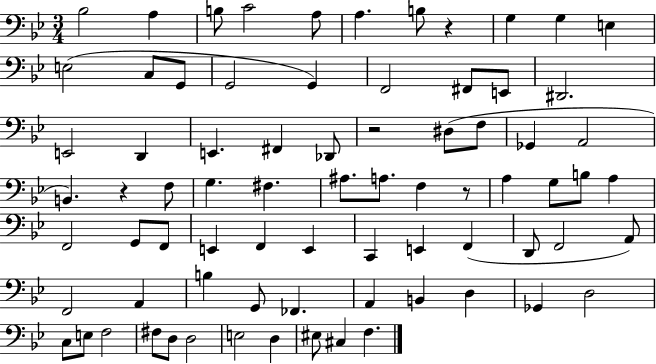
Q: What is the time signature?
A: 3/4